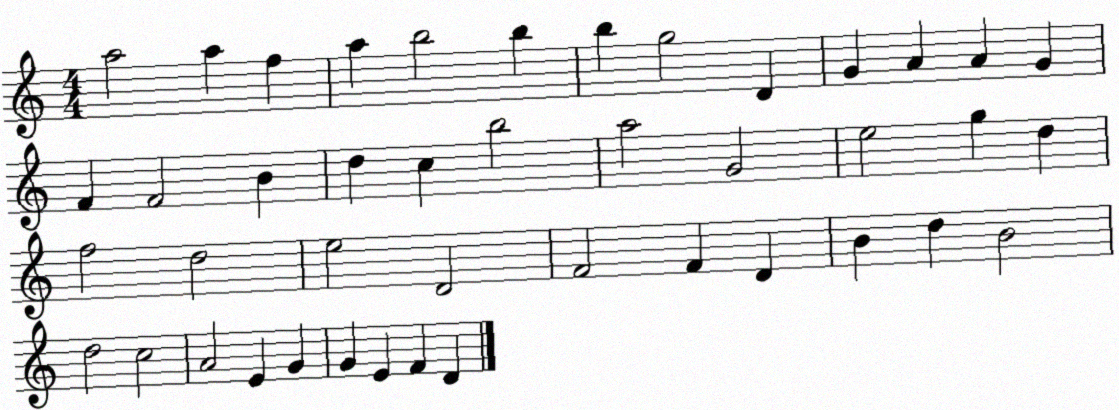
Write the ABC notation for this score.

X:1
T:
M:4/4
L:1/8
K:C
a4 a2 f2 | a2 b4 b2 | b2 g4 D2 | G2 A2 A2 G2 |
F2 F4 B2 | d2 c2 b4 | a4 G4 | e4 g2 d2 |
f4 d4 | e4 D4 | F4 F2 D2 | B2 d2 B4 |
d4 c4 | A4 E2 G2 | G2 E2 F2 D2 |]